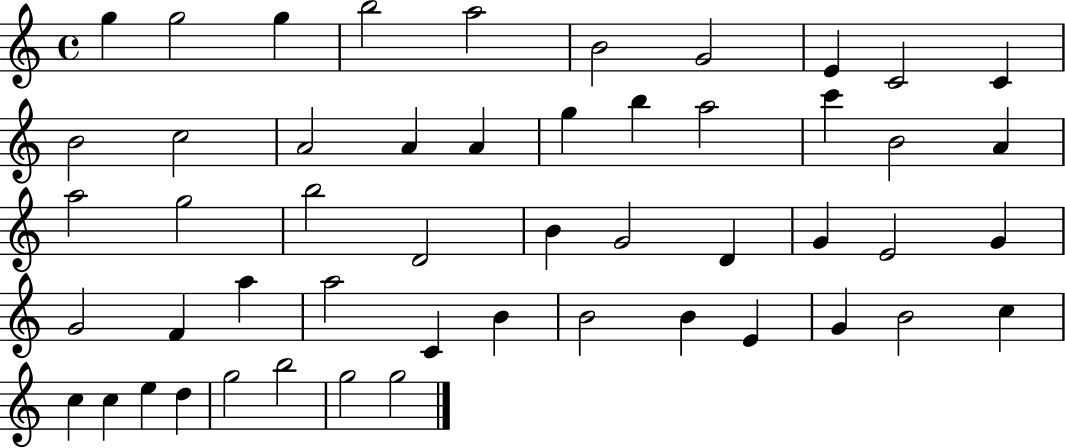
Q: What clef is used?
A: treble